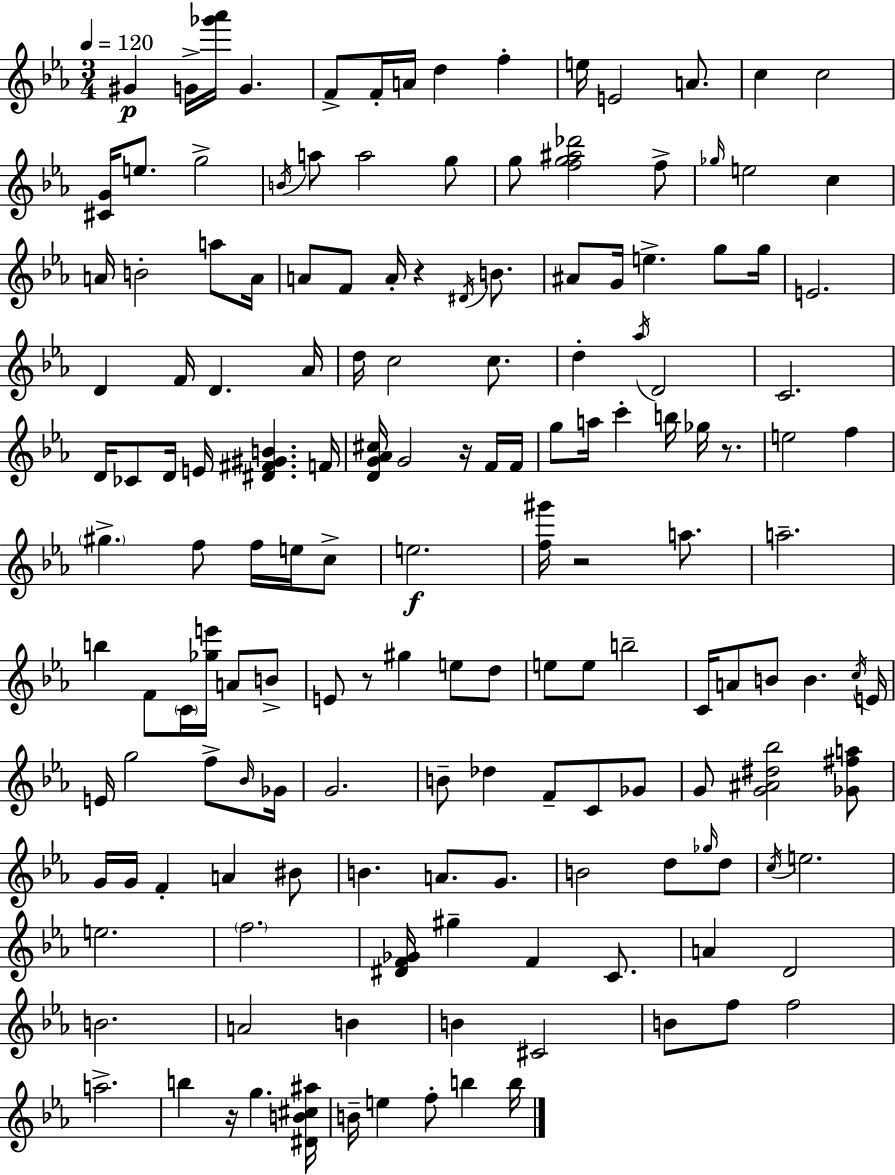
X:1
T:
M:3/4
L:1/8
Q:1/4=120
K:Eb
!p!^G2 !accent!=G/2 [_g'a']/2 =G3 | !accent!F .F/2 =A/2 d2 .f2 | =e/2 =E4 =A3/2 | c2 c4 |
[^CG]/2 =e3/2 !accent!g4 | {/=B/2} =a =a4 g | g [fg^a_d']4 !accent!f | {_g/2} =e4 c2 |
=A/2 .=B4 =a =A/2 | =A F .=A/2 z2 {/^D/2} =B3/2 | ^A G/2 !accent!=e3 g g/2 | =E6 |
D2 F/2 D3 A/2 | d/2 c4 c3/2 | .d2 {/a/2} D4 | C6 |
D/2 _C D/2 =E/2 [^D^F^G=B]3 =F/2 | [DGA^c]/2 G4 z/2 F/2 F/2 | g =a/2 .c'2 =b/2 _g/2 z3/2 | =e4 f2 |
!accent!^g3 f f/2 =e/2 !accent!c | !f!=e6 | [f^g']/2 z4 =a3/2 | !tenuto!=a6 |
=b2 F C/2 [_g=e']/2 =A !accent!=B | =E z ^g2 =e d | =e =e !tenuto!=b4 | C/2 =A =B =B3 {/c/2} =E/2 |
=E/2 g4 !accent!f {B/2} _G/2 | G6 | !tenuto!=B _d2 !tenuto!F C _G | G [G^A^db]4 [_G^f=a] |
G/2 G/2 .F2 =A2 ^B | =B3 =A3/2 G3/2 | =B4 d {_g/2} d | {/c/2} =e6 |
=e6 | f6 | [^DF_G]/2 !tenuto!^g2 F2 C3/2 | =A2 D4 |
=B6 | =A4 =B2 | =B2 ^C4 | =B f f4 |
!accent!=a6 | =b2 z/2 g3 [^D=B^c^a]/2 | !tenuto!=B/2 =e2 .f =b2 =b/2 |]